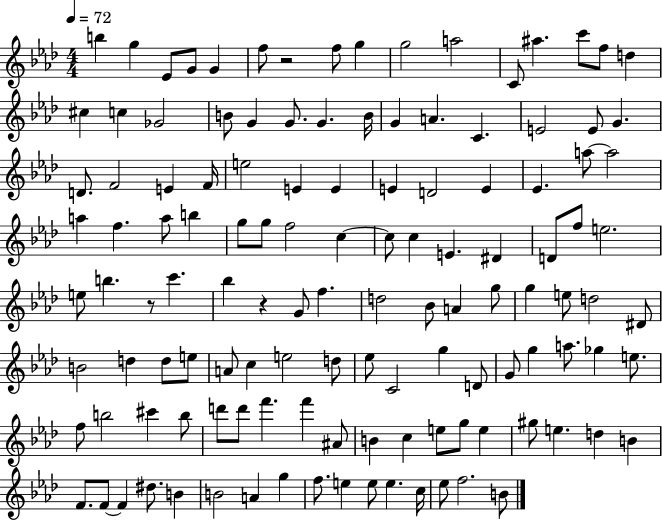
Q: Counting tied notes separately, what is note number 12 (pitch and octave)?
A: A#5